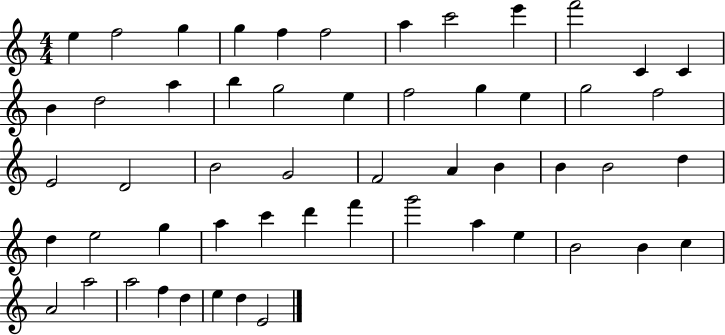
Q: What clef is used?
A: treble